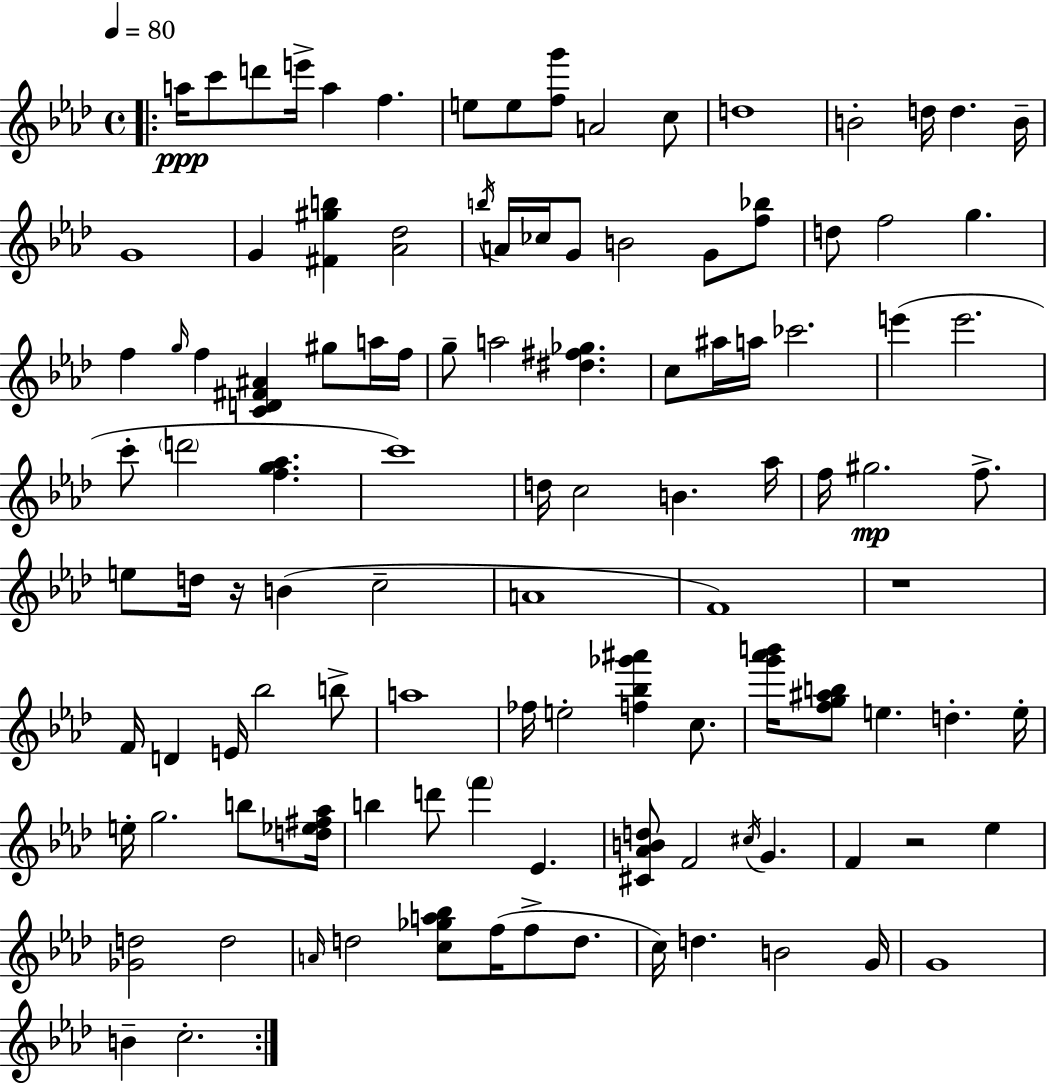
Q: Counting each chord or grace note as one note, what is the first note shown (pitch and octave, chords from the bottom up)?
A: A5